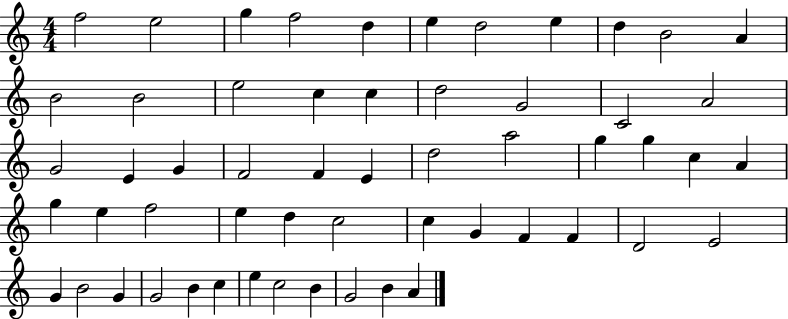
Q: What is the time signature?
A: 4/4